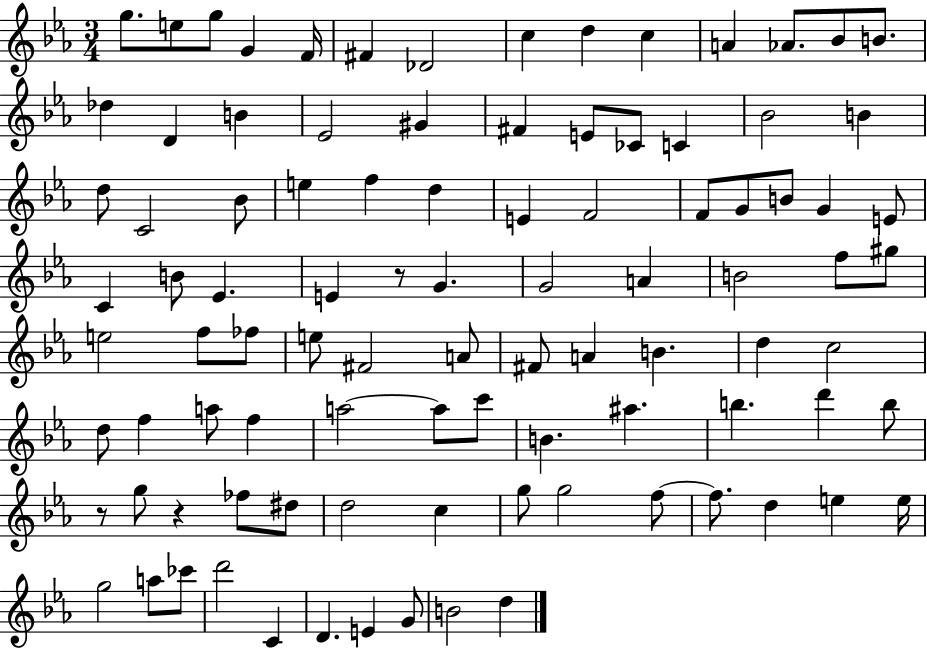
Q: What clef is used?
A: treble